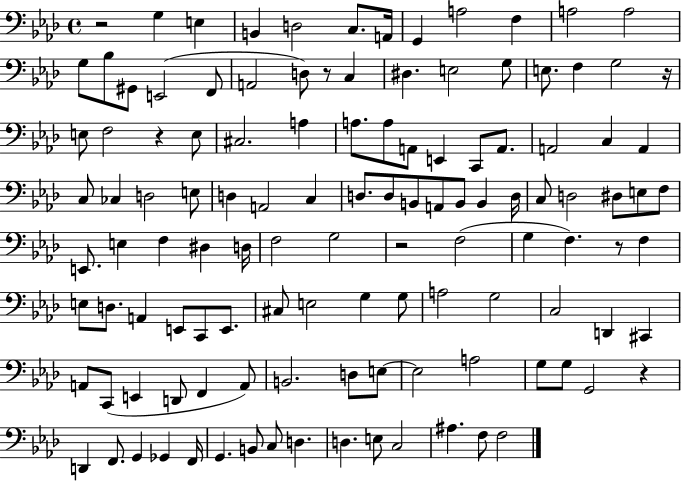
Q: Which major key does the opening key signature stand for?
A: Ab major